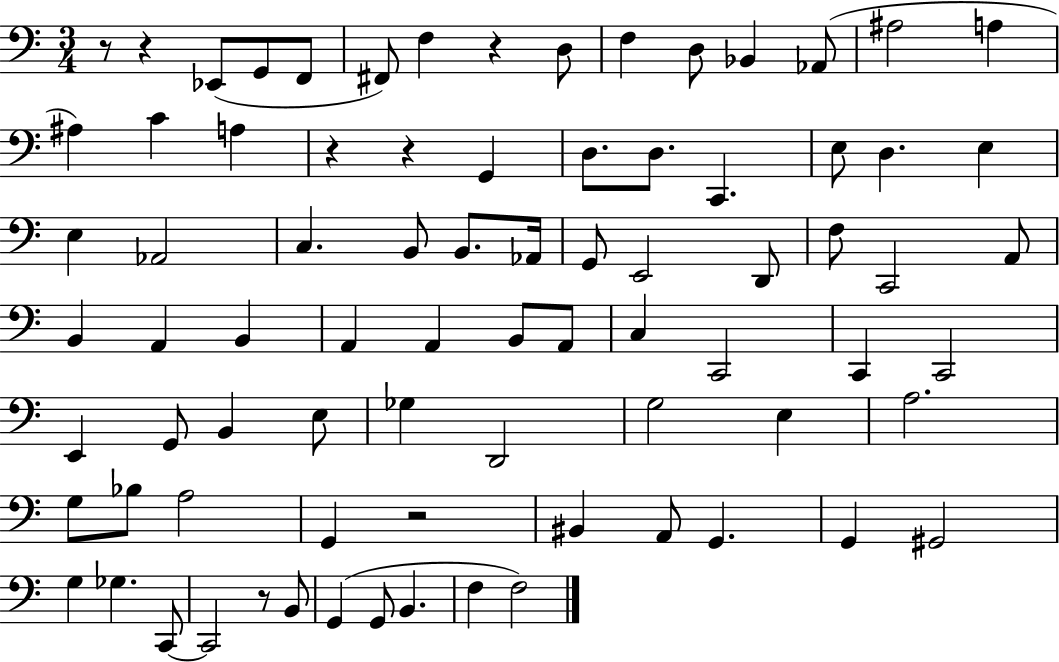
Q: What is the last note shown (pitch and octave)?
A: F3